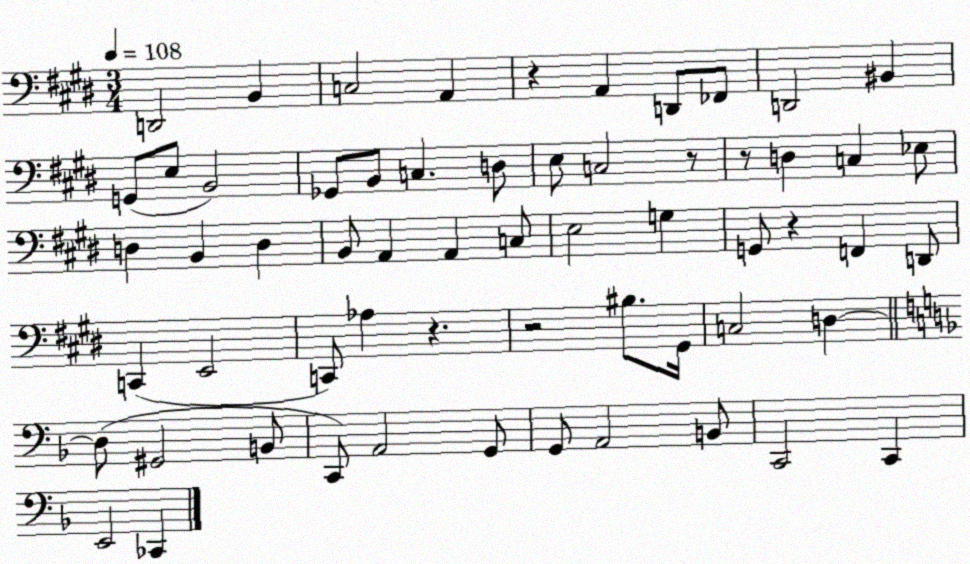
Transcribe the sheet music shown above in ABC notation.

X:1
T:
M:3/4
L:1/8
Q:1/4=108
K:E clef=bass
=D,,4 B,,2 | =C,4 A,,2 | z2 A,,2 =D,, _F,, | =D,,4 ^B,,2 |
(=G,, E, B,,4) | _G,, B,, =C,3 =D, | E, =C,4 z | z =D,2 =C,2 _E, |
=D,2 B,,2 =D,2 | B,, A,,2 A,,2 =C, | E,4 =G,2 | =G,, z2 =F,,2 =D,, |
(=C,,2 E,,4 | =C,,) _A,2 z3 | z4 ^B,3/2 G,,/2 | =C,4 =D,2- ||
K:Dm clef=bass
(D, ^G,,4 =B,, | C,,) A,,4 G,, | G,, A,,4 =B,, | C,,4 C,,2 |
E,,4 _C,,2 |]